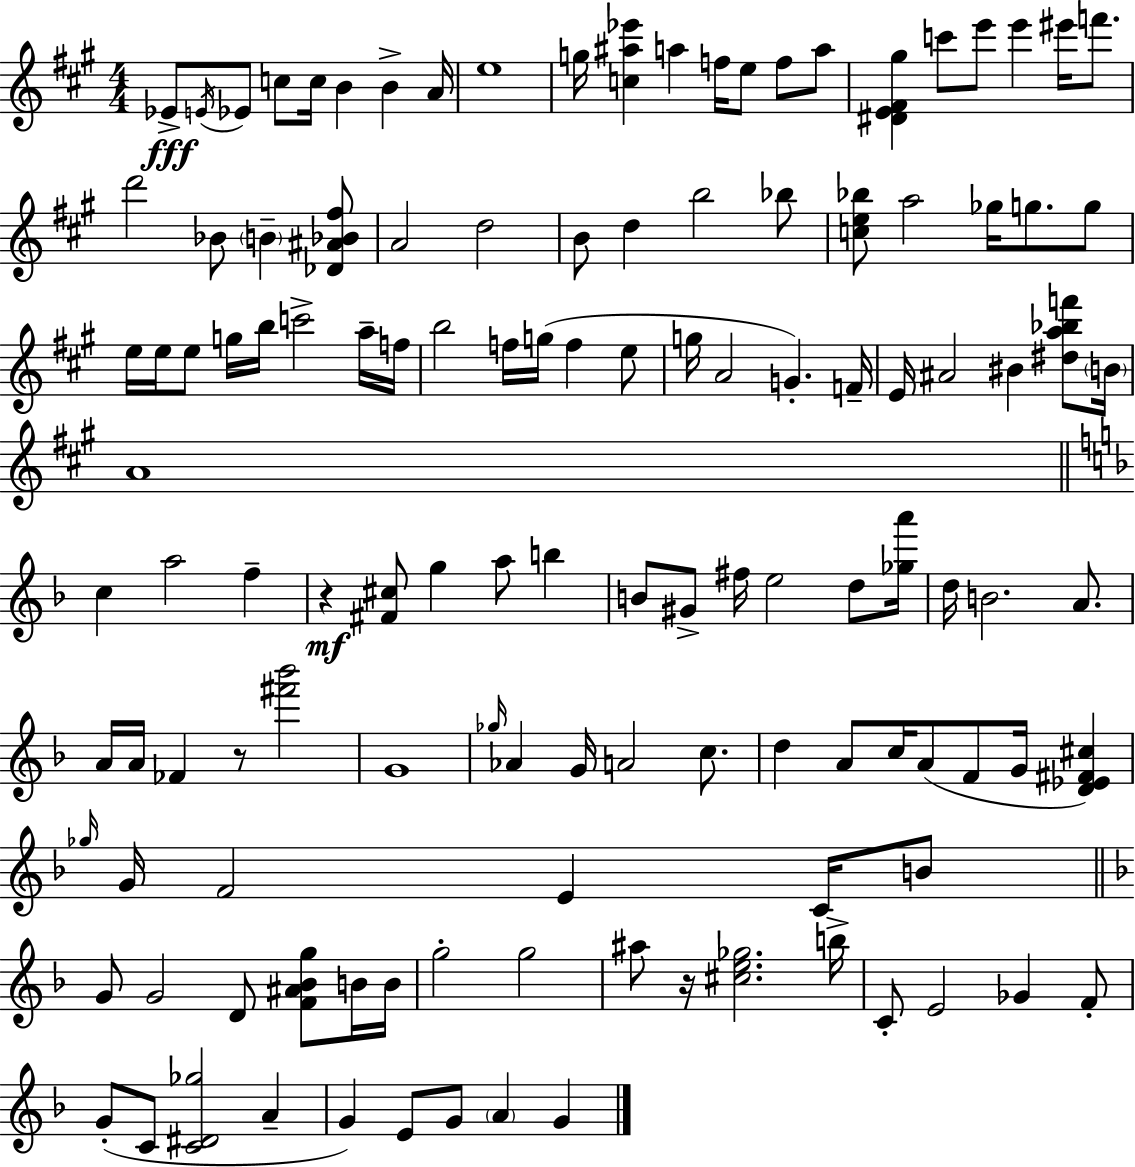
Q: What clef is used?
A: treble